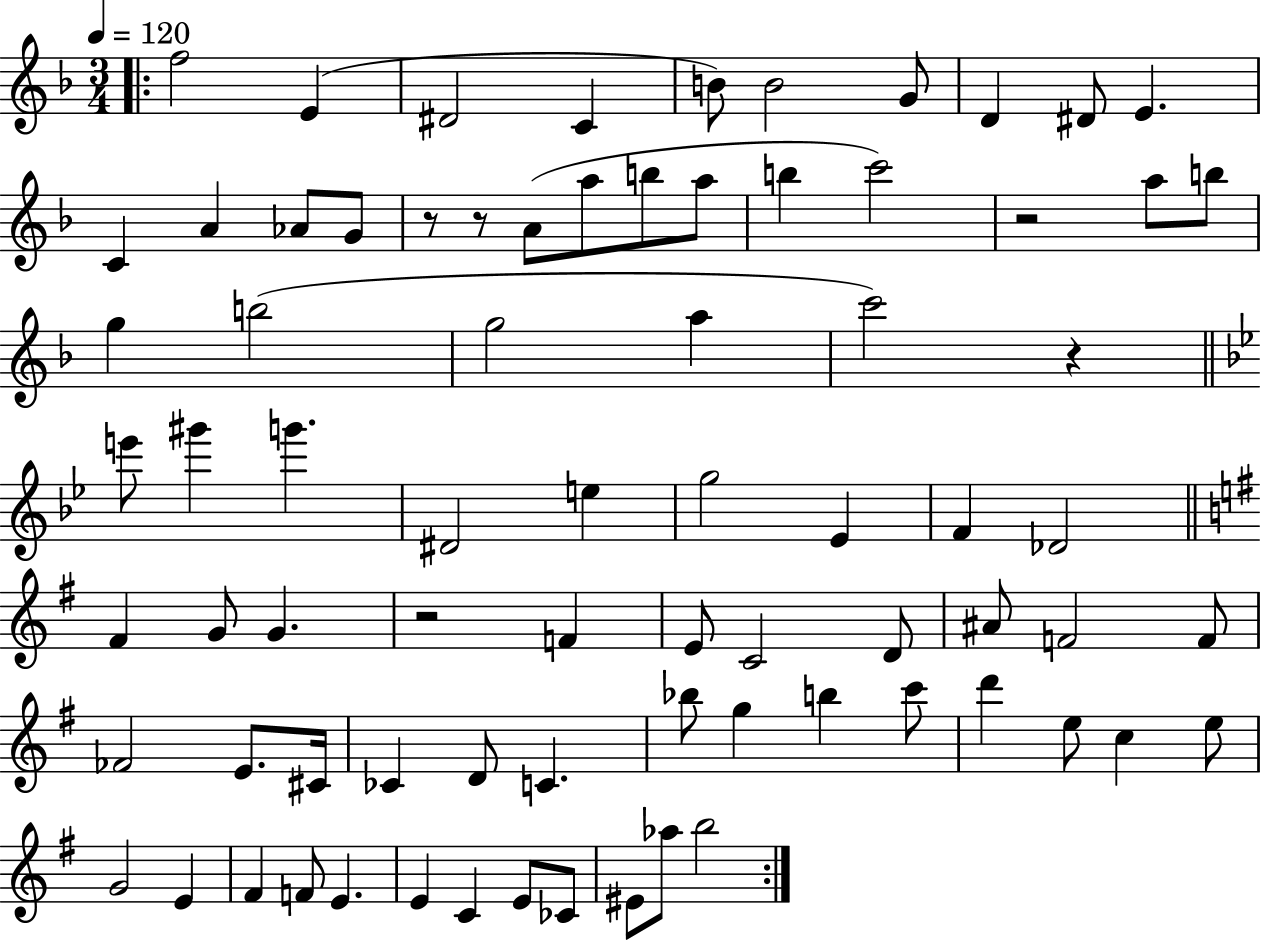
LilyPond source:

{
  \clef treble
  \numericTimeSignature
  \time 3/4
  \key f \major
  \tempo 4 = 120
  \repeat volta 2 { \bar ".|:" f''2 e'4( | dis'2 c'4 | b'8) b'2 g'8 | d'4 dis'8 e'4. | \break c'4 a'4 aes'8 g'8 | r8 r8 a'8( a''8 b''8 a''8 | b''4 c'''2) | r2 a''8 b''8 | \break g''4 b''2( | g''2 a''4 | c'''2) r4 | \bar "||" \break \key g \minor e'''8 gis'''4 g'''4. | dis'2 e''4 | g''2 ees'4 | f'4 des'2 | \break \bar "||" \break \key e \minor fis'4 g'8 g'4. | r2 f'4 | e'8 c'2 d'8 | ais'8 f'2 f'8 | \break fes'2 e'8. cis'16 | ces'4 d'8 c'4. | bes''8 g''4 b''4 c'''8 | d'''4 e''8 c''4 e''8 | \break g'2 e'4 | fis'4 f'8 e'4. | e'4 c'4 e'8 ces'8 | eis'8 aes''8 b''2 | \break }
}